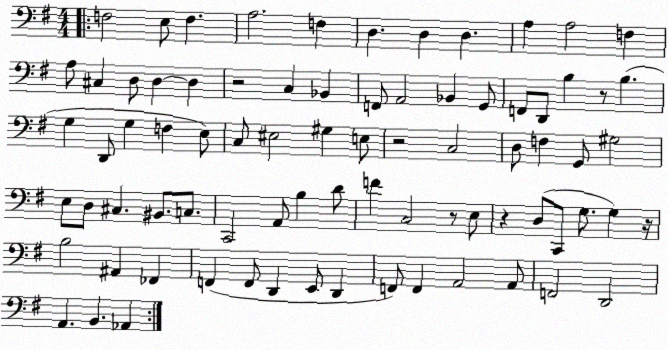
X:1
T:
M:4/4
L:1/8
K:G clef=bass
|: =F,4 E, =F,3 | A,6 =F,2 | D,3 D,2 D,3 | A,2 A,4 =F,2 |
A, ^C,2 D, D,2- D,2 | z4 C,2 _B,,2 | =F,, A,,4 _B,,2 G,, | =F,, D,, B,2 z (B,3 |
G,2 D,, G,2 =F,2 E,) | C, ^E,4 ^G,2 =E, | z4 C,4 | D, =F,2 G,, ^G,4 |
E, D, ^C,3 ^B,,3/2 =C,3/2 | C,,4 A,, B,2 D | =F2 C,4 z E, | z2 (D, C,, G,3/2 G,2) z/2 |
B,4 ^A,,2 _F,,2 | (=F,,2 =F,, D,,2 E,, D,,2 | =F,,) =F,,2 A,,4 A,, | =F,,4 D,,4 |
A,,3 B,,3 _A,,2 :|